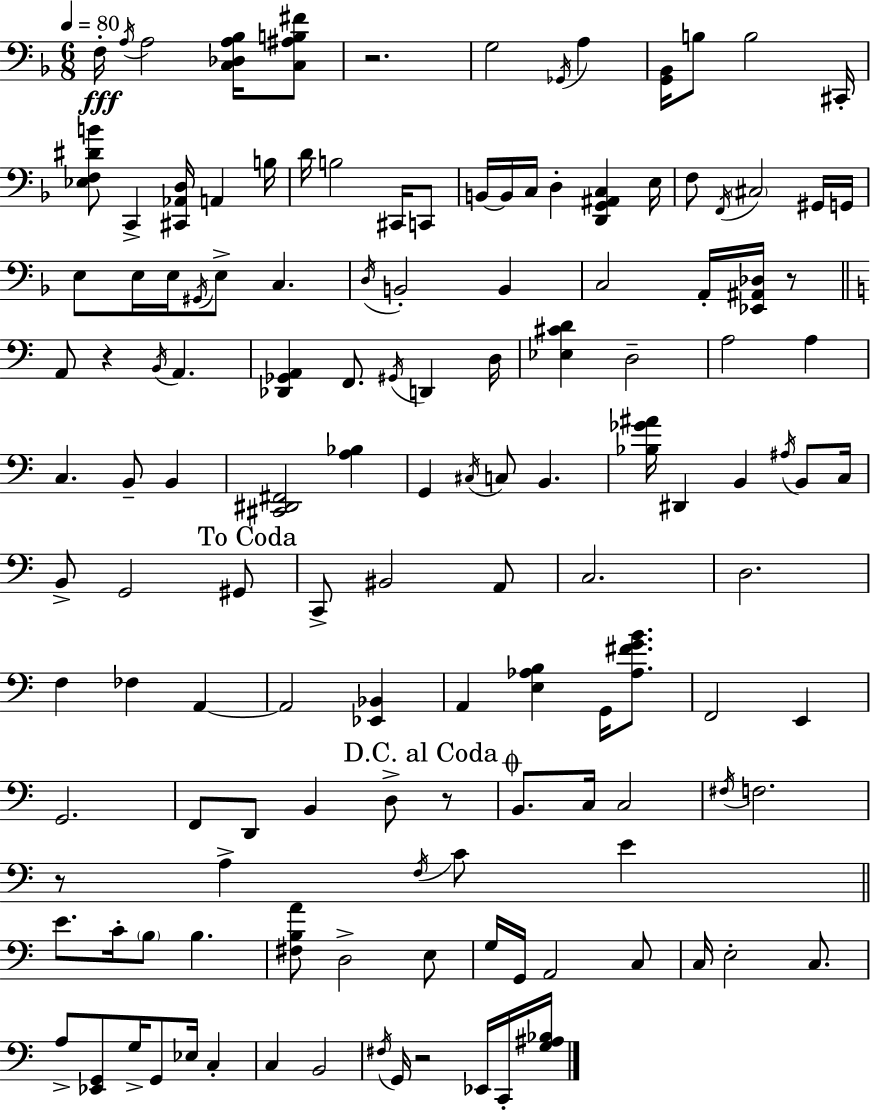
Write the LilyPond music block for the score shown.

{
  \clef bass
  \numericTimeSignature
  \time 6/8
  \key d \minor
  \tempo 4 = 80
  f16-.\fff \acciaccatura { a16 } a2 <c des a bes>16 <c ais b fis'>8 | r2. | g2 \acciaccatura { ges,16 } a4 | <g, bes,>16 b8 b2 cis,16-. | \break <ees f dis' b'>8 c,4-> <cis, aes, d>16 a,4 b16 | d'16 b2 cis,16 c,8 | b,16~ b,16 c16 d4-. <d, g, ais, c>4 e16 | f8 \acciaccatura { f,16 } \parenthesize cis2 gis,16 g,16 | \break e8 e16 e16 \acciaccatura { gis,16 } e8-> c4. | \acciaccatura { d16 } b,2-. b,4 | c2 a,16-. <ees, ais, des>16 r8 | \bar "||" \break \key c \major a,8 r4 \acciaccatura { b,16 } a,4. | <des, ges, a,>4 f,8. \acciaccatura { gis,16 } d,4 d16 | <ees cis' d'>4 d2-- | a2 a4 | \break c4. b,8-- b,4 | <cis, dis, fis,>2 <a bes>4 | g,4 \acciaccatura { cis16 } c8 b,4. | <bes ges' ais'>16 dis,4 b,4 \acciaccatura { ais16 } b,8 c16 | \break b,8-> g,2 gis,8 | \once \override Score.RehearsalMark.break-visibility = #begin-of-line-invisible \once \override Score.RehearsalMark.self-alignment-X = #RIGHT \mark "To Coda" c,8-> bis,2 a,8 | c2. | d2. | \break f4 fes4 a,4~ | a,2 <ees, bes,>4 | a,4 <e aes b>4 g,16 <aes fis' g' b'>8. | f,2 e,4 | \break g,2. | f,8 d,8 b,4 d8-> r8 | \once \override Score.RehearsalMark.break-visibility = #begin-of-line-invisible \once \override Score.RehearsalMark.self-alignment-X = #RIGHT \mark "D.C. al Coda" <>^\markup { \musicglyph "scripts.coda" } b,8. c16 c2 | \acciaccatura { fis16 } f2. | \break r8 a4-> \acciaccatura { f16 } c'8 e'4 | \bar "||" \break \key a \minor e'8. c'16-. \parenthesize b8 b4. | <fis b a'>8 d2-> e8 | g16 g,16 a,2 c8 | c16 e2-. c8. | \break a8-> <ees, g,>8 g16-> g,8 ees16 c4-. | c4 b,2 | \acciaccatura { fis16 } g,16 r2 ees,16 c,16-. <g ais bes>16 | \bar "|."
}